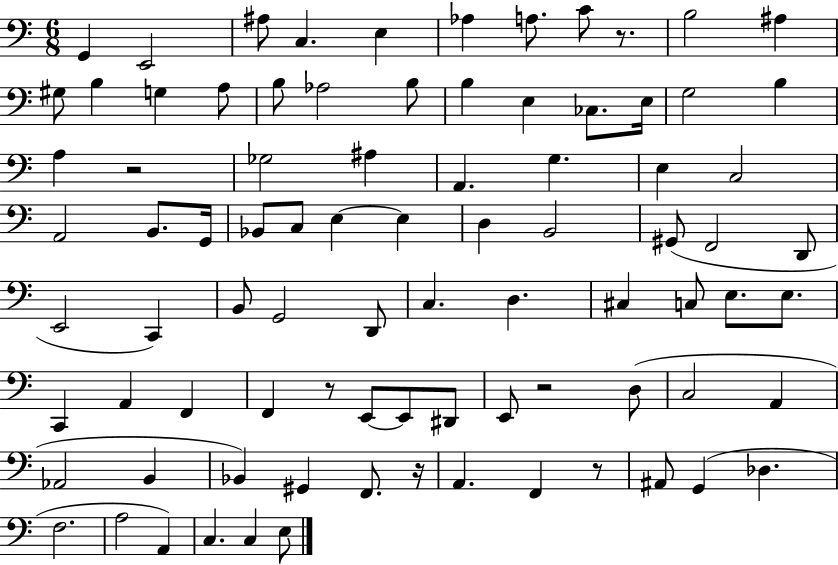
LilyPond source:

{
  \clef bass
  \numericTimeSignature
  \time 6/8
  \key c \major
  g,4 e,2 | ais8 c4. e4 | aes4 a8. c'8 r8. | b2 ais4 | \break gis8 b4 g4 a8 | b8 aes2 b8 | b4 e4 ces8. e16 | g2 b4 | \break a4 r2 | ges2 ais4 | a,4. g4. | e4 c2 | \break a,2 b,8. g,16 | bes,8 c8 e4~ e4 | d4 b,2 | gis,8( f,2 d,8 | \break e,2 c,4) | b,8 g,2 d,8 | c4. d4. | cis4 c8 e8. e8. | \break c,4 a,4 f,4 | f,4 r8 e,8~ e,8 dis,8 | e,8 r2 d8( | c2 a,4 | \break aes,2 b,4 | bes,4) gis,4 f,8. r16 | a,4. f,4 r8 | ais,8 g,4( des4. | \break f2. | a2 a,4) | c4. c4 e8 | \bar "|."
}